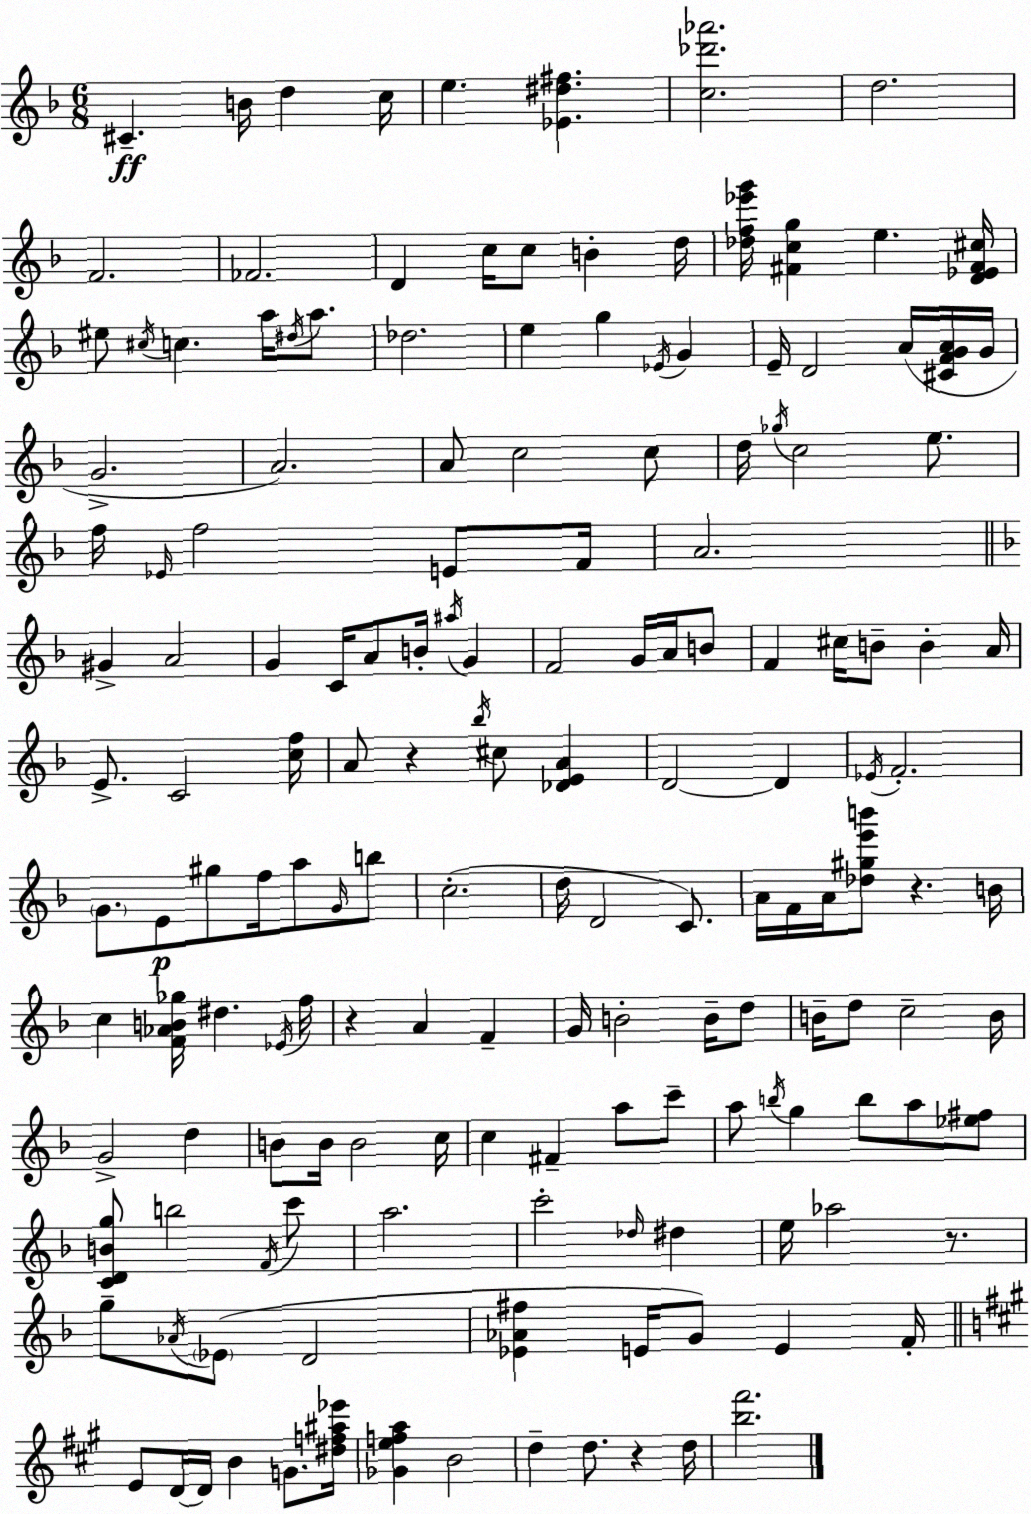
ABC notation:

X:1
T:
M:6/8
L:1/8
K:F
!ff!!tenuto!^C3 =B/2 d2 =c/2 | e3 [_E^d^f]3 | [c_d'_a']6 | d6 |
F6 | _F6 | D2 c/2 c .=B2 d/2 | [_df_e'g']/2 [^Fcg]2 =e3 [=D_E^F^c]/2 |
^e {/^c/2} =c3 a/2 {/^d/2} a3/2 | _d6 | e2 g2 {/_E/2} G2 | !tenuto!E/2 D4 (A/2 [^CFGA]/2 G/2 |
!accent!G6 | A6) | A c4 c | d/2 {/_g/2} c4 e3/2 |
f/2 {_E/2} f4 =E F/2 | A6 ||
K:F
!accent!^G2 A4 | G2 C/2 A .=B/2 {/^a/2} G2 | F4 G/2 A/2 =B | F2 ^c/2 !tenuto!=B .=B2 A/2 |
!accent!E3/2 C4 [cf]/2 | A z2 {/b/2} ^c [_DEA]2 | D4- D2 | {/_E/2} .F6 |
G3/2 !p!E ^g f/2 a {=G/2} =b | (.c6 | d/2 D4 C3/2) | A/2 F/2 A/2 [_d^ge'=b'] z3 =B/2 |
c2 [F_A=B_g]/2 ^d3 {/_E/2} f/2 | z2 A2 !tenuto!F2 | G/2 .=B4 !tenuto!=B/2 d | !tenuto!=B/2 d !tenuto!c4 =B/2 |
!accent!G4 d2 | =B =B/2 =B4 c/2 | c2 !tenuto!^F2 a !tenuto!c' | a {/=b/2} g2 =b a [_e^f] |
[CD=Bg] =b4 {/F/2} c' | a6 | .c'4 {_d/2} ^d2 | e/2 _a4 z3/2 |
!tenuto!g {/_A/2} (_E D4 | [_E_A^f]2 =E/2 G) =E2 .=F/2 ||
K:A
E D/2- D/2 B2 =G3/2 [^d=f^a_e']/2 | [_Ge=fa]2 B4 | !tenuto!d2 d3/2 z2 d/2 | [bf']6 |]